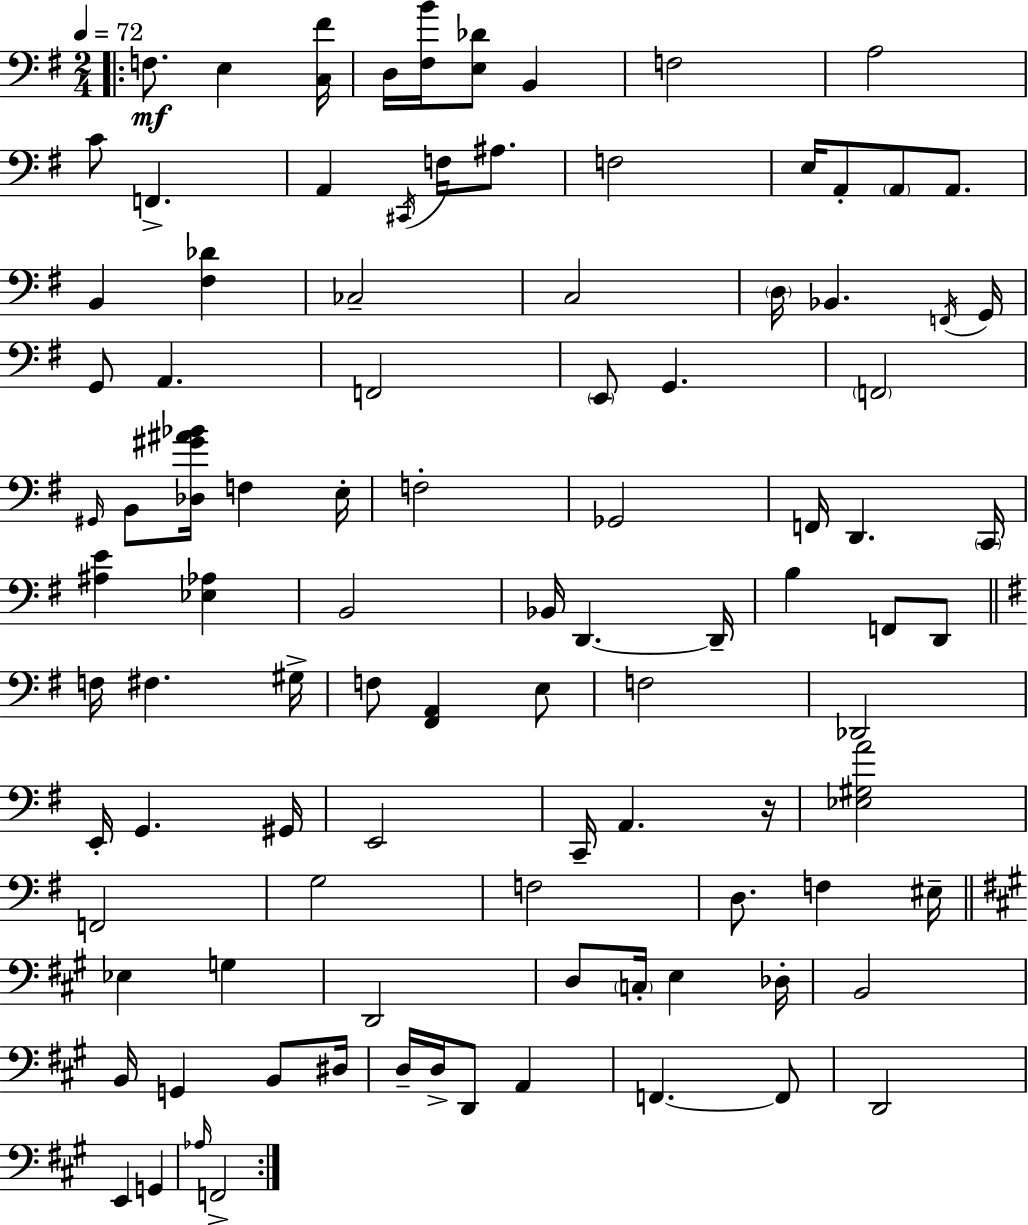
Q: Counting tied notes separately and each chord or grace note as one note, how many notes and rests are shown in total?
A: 98